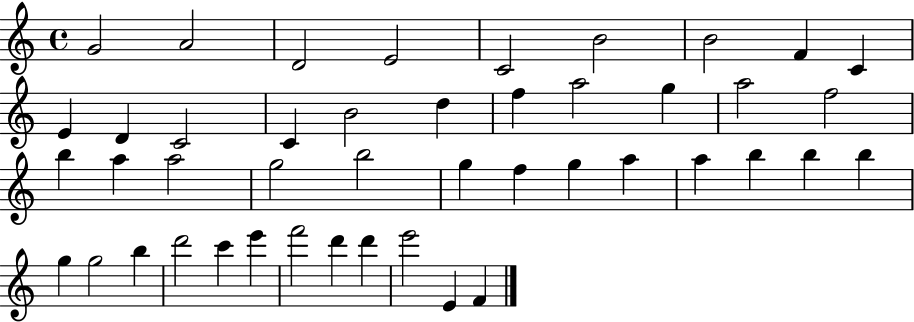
G4/h A4/h D4/h E4/h C4/h B4/h B4/h F4/q C4/q E4/q D4/q C4/h C4/q B4/h D5/q F5/q A5/h G5/q A5/h F5/h B5/q A5/q A5/h G5/h B5/h G5/q F5/q G5/q A5/q A5/q B5/q B5/q B5/q G5/q G5/h B5/q D6/h C6/q E6/q F6/h D6/q D6/q E6/h E4/q F4/q